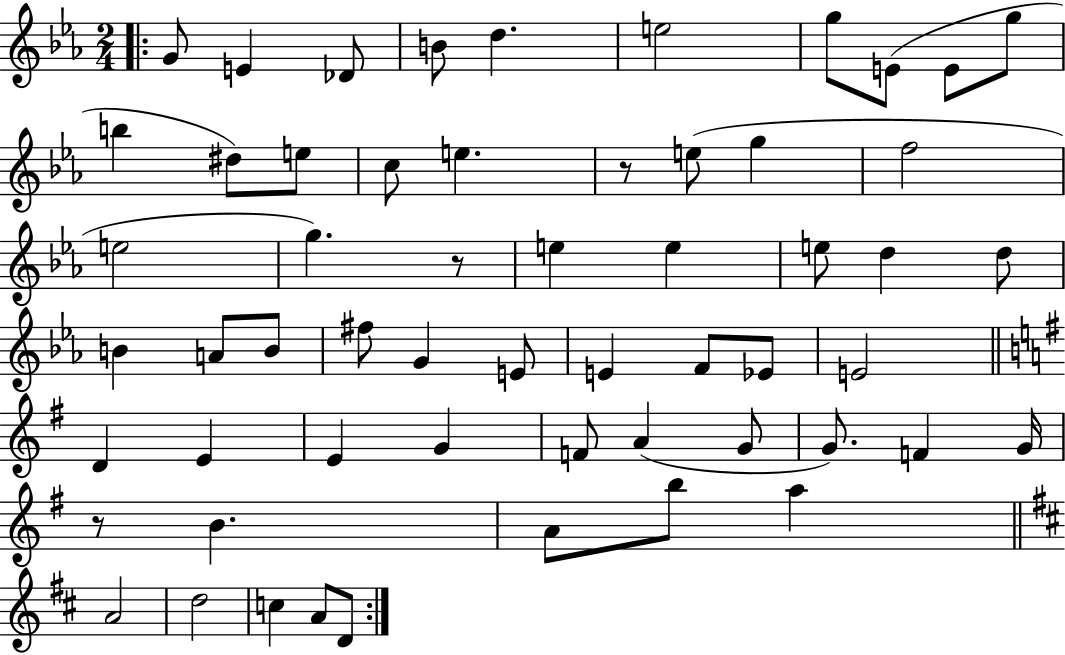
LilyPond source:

{
  \clef treble
  \numericTimeSignature
  \time 2/4
  \key ees \major
  \repeat volta 2 { \bar ".|:" g'8 e'4 des'8 | b'8 d''4. | e''2 | g''8 e'8( e'8 g''8 | \break b''4 dis''8) e''8 | c''8 e''4. | r8 e''8( g''4 | f''2 | \break e''2 | g''4.) r8 | e''4 e''4 | e''8 d''4 d''8 | \break b'4 a'8 b'8 | fis''8 g'4 e'8 | e'4 f'8 ees'8 | e'2 | \break \bar "||" \break \key e \minor d'4 e'4 | e'4 g'4 | f'8 a'4( g'8 | g'8.) f'4 g'16 | \break r8 b'4. | a'8 b''8 a''4 | \bar "||" \break \key d \major a'2 | d''2 | c''4 a'8 d'8 | }
}